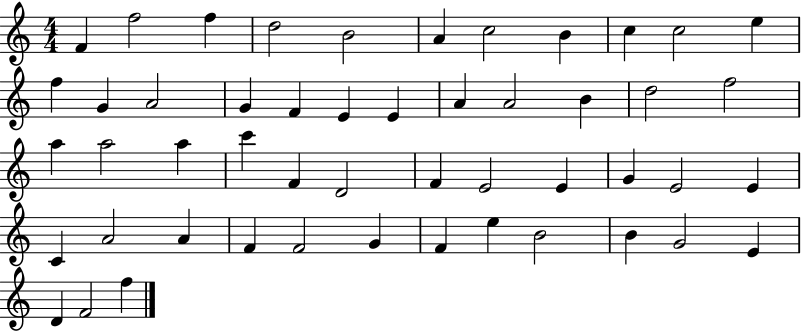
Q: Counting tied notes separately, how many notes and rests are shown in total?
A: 50